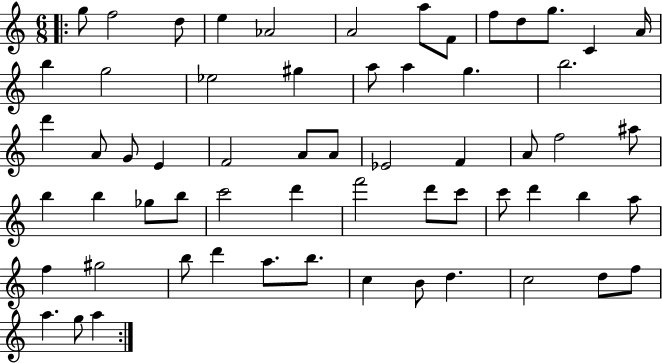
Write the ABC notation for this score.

X:1
T:
M:6/8
L:1/8
K:C
|: g f4 d | e2 _A4 | A4 a F | f d g3/2 C2 A/2 |
b2 g4 | _e4 ^g2 | a a2 g3 | b6 |
d'2 A G E2 | F4 A A | _E4 F2 | A f4 ^a |
b2 b2 _g b | c'4 d'2 | f'4 d' c' | c' d'2 b2 a |
f2 ^g4 | b d'2 a3/2 b3/2 | c2 B d3 | c4 d f |
a3 g a2 :|